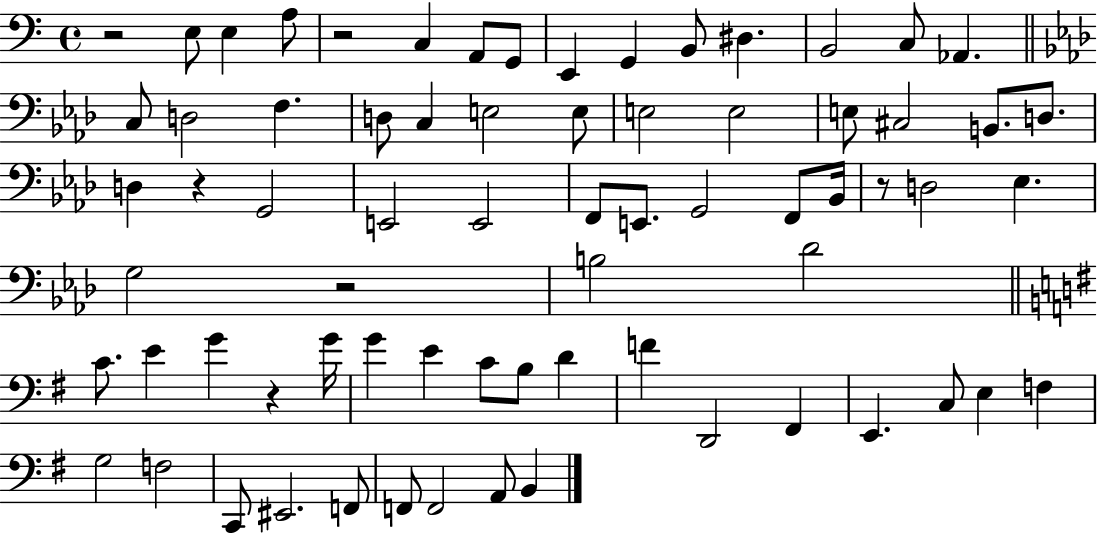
{
  \clef bass
  \time 4/4
  \defaultTimeSignature
  \key c \major
  r2 e8 e4 a8 | r2 c4 a,8 g,8 | e,4 g,4 b,8 dis4. | b,2 c8 aes,4. | \break \bar "||" \break \key aes \major c8 d2 f4. | d8 c4 e2 e8 | e2 e2 | e8 cis2 b,8. d8. | \break d4 r4 g,2 | e,2 e,2 | f,8 e,8. g,2 f,8 bes,16 | r8 d2 ees4. | \break g2 r2 | b2 des'2 | \bar "||" \break \key e \minor c'8. e'4 g'4 r4 g'16 | g'4 e'4 c'8 b8 d'4 | f'4 d,2 fis,4 | e,4. c8 e4 f4 | \break g2 f2 | c,8 eis,2. f,8 | f,8 f,2 a,8 b,4 | \bar "|."
}